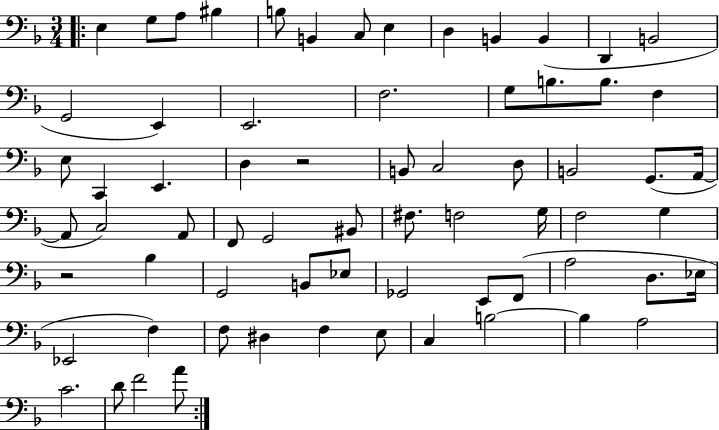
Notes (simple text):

E3/q G3/e A3/e B#3/q B3/e B2/q C3/e E3/q D3/q B2/q B2/q D2/q B2/h G2/h E2/q E2/h. F3/h. G3/e B3/e. B3/e. F3/q E3/e C2/q E2/q. D3/q R/h B2/e C3/h D3/e B2/h G2/e. A2/s A2/e C3/h A2/e F2/e G2/h B#2/e F#3/e. F3/h G3/s F3/h G3/q R/h Bb3/q G2/h B2/e Eb3/e Gb2/h E2/e F2/e A3/h D3/e. Eb3/s Eb2/h F3/q F3/e D#3/q F3/q E3/e C3/q B3/h B3/q A3/h C4/h. D4/e F4/h A4/e